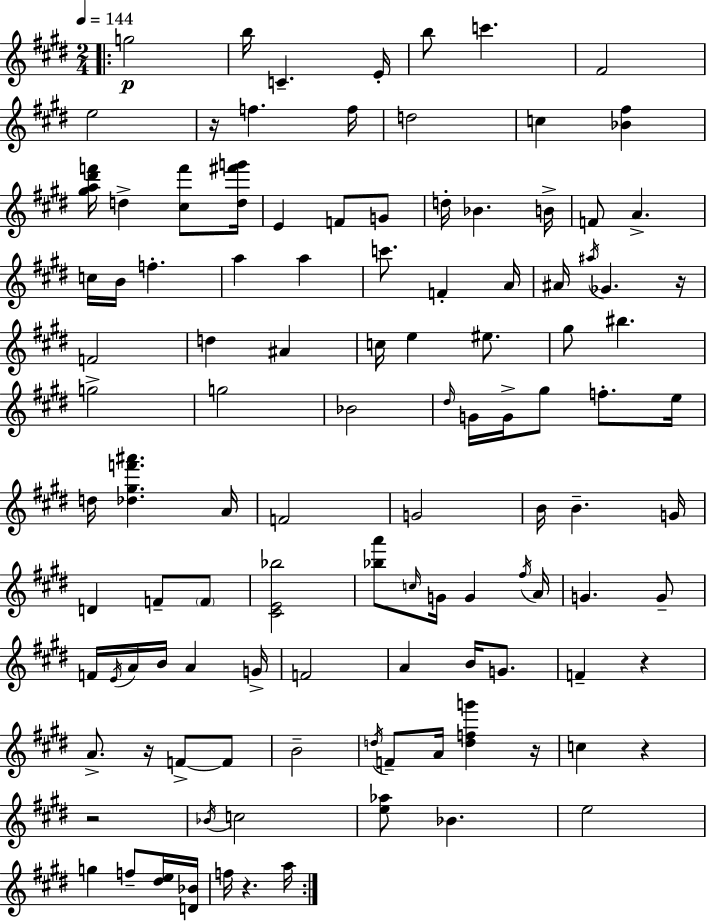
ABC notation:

X:1
T:
M:2/4
L:1/8
Q:1/4=144
K:E
|: !p!=g4 | b/2 !tenuto!=C3 .E/2 | b =c'3 | F4 |
e4 | z/2 =f3 =f/2 | =d4 | =c2 [_Bf]2 |
[gad'=f']/2 !accent!=d2 [c=f'] [=d^f'=g']/2 | E2 =F =G | .=d/2 _B3 !accent!=B/2 | =F !accent!A3 |
=c/2 B/2 .=f3 | a2 a2 | =c'3/2 .=F2 A/2 | ^A/2 {/^a/2} _G3 z/2 |
=F4 | =d2 ^A2 | =c/2 e2 ^e3/2 | g ^b3 |
!accent!=g4 | =g4 | _B4 | {d/2} =G/2 !accent!=G/2 ^g .=f3/2 e/2 |
=d/2 [_dg=f'^a']3 =A/2 | =F4 | =G4 | B/2 !tenuto!B3 =G/2 |
=D2 !tenuto!=F =F | [CE_b]4 | [_ba'] {=c/2} =G/2 =G2 {/f/2} A/2 | =G3 !tenuto!=G |
=F/2 {/E/2} A/2 B/2 A2 !accent!=G/2 | =F4 | A2 B/2 =G3/2 | !tenuto!=F2 z2 |
!accent!A3/2 z/2 !accent!=F- =F | !tenuto!B4 | {/=d/2} !tenuto!=F A/2 [=d=f=g']2 z/2 | =c2 z2 |
z4 | {/_B/2} =c4 | [e_a] _B3 | e4 |
=g2 !tenuto!=f [de]/2 [=D_B]/2 | =f/2 z3 a/2 :|